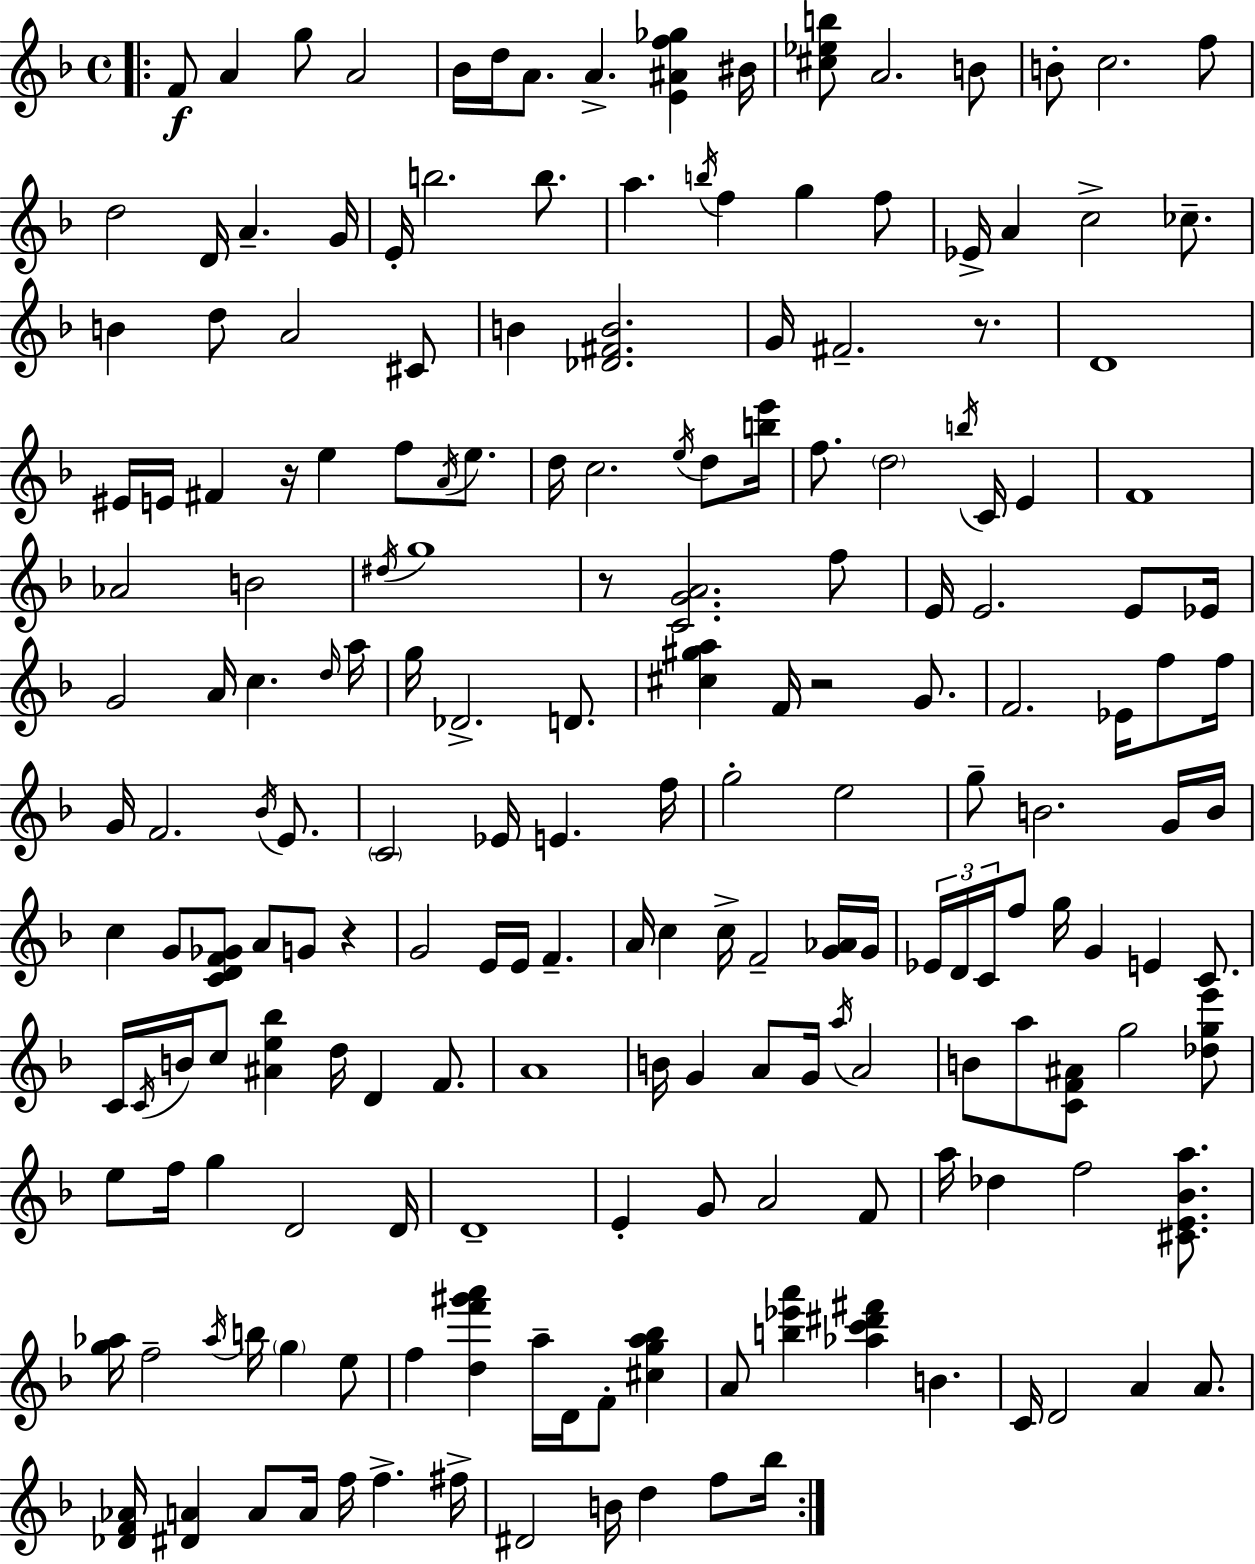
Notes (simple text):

F4/e A4/q G5/e A4/h Bb4/s D5/s A4/e. A4/q. [E4,A#4,F5,Gb5]/q B#4/s [C#5,Eb5,B5]/e A4/h. B4/e B4/e C5/h. F5/e D5/h D4/s A4/q. G4/s E4/s B5/h. B5/e. A5/q. {B5/s} F5/q G5/q F5/e Eb4/s A4/q C5/h Cb5/e. B4/q D5/e A4/h C#4/e B4/q [Db4,F#4,B4]/h. G4/s F#4/h. R/e. D4/w E#4/s E4/s F#4/q R/s E5/q F5/e {A4/s} E5/e. D5/s C5/h. {E5/s} D5/e [B5,E6]/s F5/e. D5/h {B5/s} C4/s E4/q F4/w Ab4/h B4/h {D#5/s} G5/w R/e [C4,G4,A4]/h. F5/e E4/s E4/h. E4/e Eb4/s G4/h A4/s C5/q. {D5/s} A5/s G5/s Db4/h. D4/e. [C#5,G#5,A5]/q F4/s R/h G4/e. F4/h. Eb4/s F5/e F5/s G4/s F4/h. {Bb4/s} E4/e. C4/h Eb4/s E4/q. F5/s G5/h E5/h G5/e B4/h. G4/s B4/s C5/q G4/e [C4,D4,F4,Gb4]/e A4/e G4/e R/q G4/h E4/s E4/s F4/q. A4/s C5/q C5/s F4/h [G4,Ab4]/s G4/s 3(Eb4/s D4/s C4/s) F5/e G5/s G4/q E4/q C4/e. C4/s {C4/s} B4/s C5/e [A#4,E5,Bb5]/q D5/s D4/q F4/e. A4/w B4/s G4/q A4/e G4/s {A5/s} A4/h B4/e A5/e [C4,F4,A#4]/e G5/h [Db5,G5,E6]/e E5/e F5/s G5/q D4/h D4/s D4/w E4/q G4/e A4/h F4/e A5/s Db5/q F5/h [C#4,E4,Bb4,A5]/e. [G5,Ab5]/s F5/h {Ab5/s} B5/s G5/q E5/e F5/q [D5,F6,G#6,A6]/q A5/s D4/s F4/e [C#5,G5,A5,Bb5]/q A4/e [B5,Eb6,A6]/q [Ab5,C6,D#6,F#6]/q B4/q. C4/s D4/h A4/q A4/e. [Db4,F4,Ab4]/s [D#4,A4]/q A4/e A4/s F5/s F5/q. F#5/s D#4/h B4/s D5/q F5/e Bb5/s